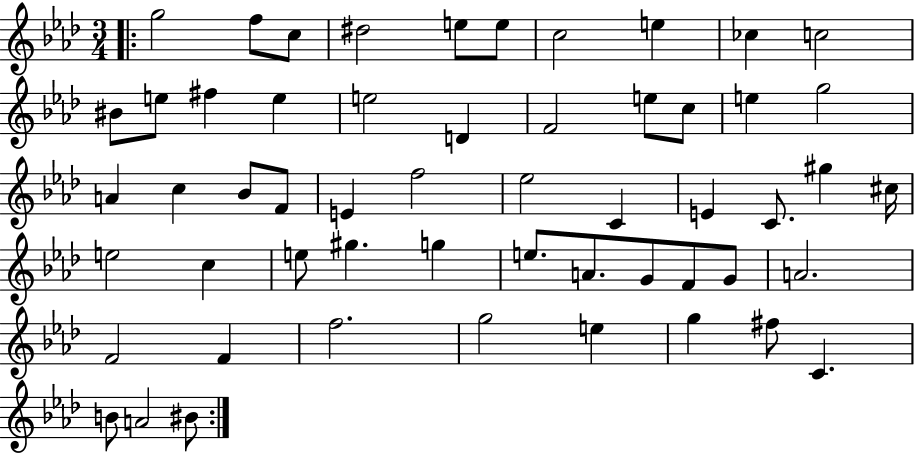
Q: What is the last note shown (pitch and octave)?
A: B#4